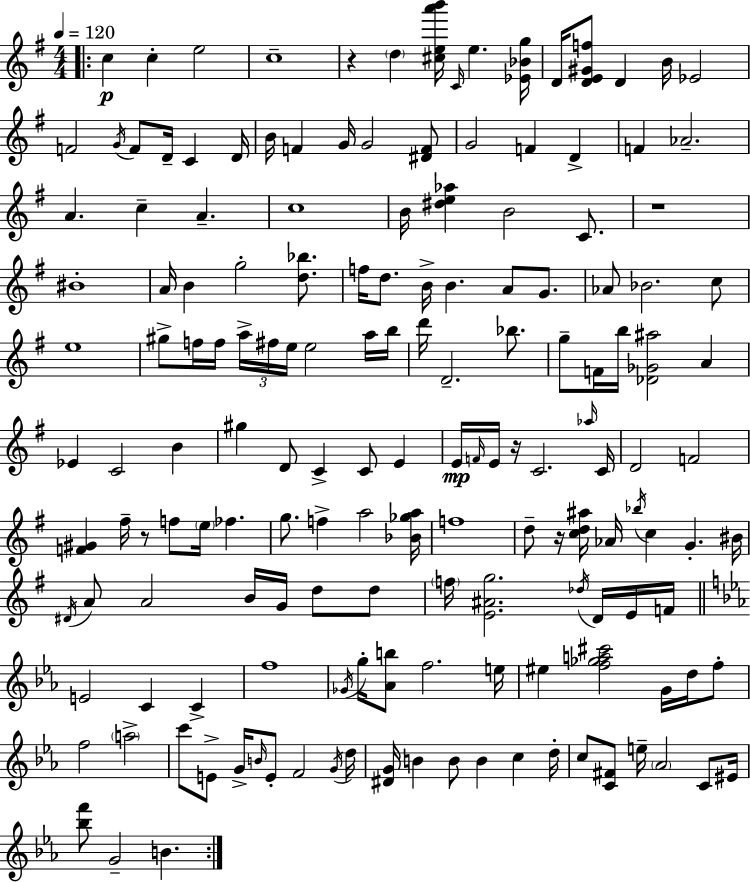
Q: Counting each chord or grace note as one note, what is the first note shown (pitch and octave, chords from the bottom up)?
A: C5